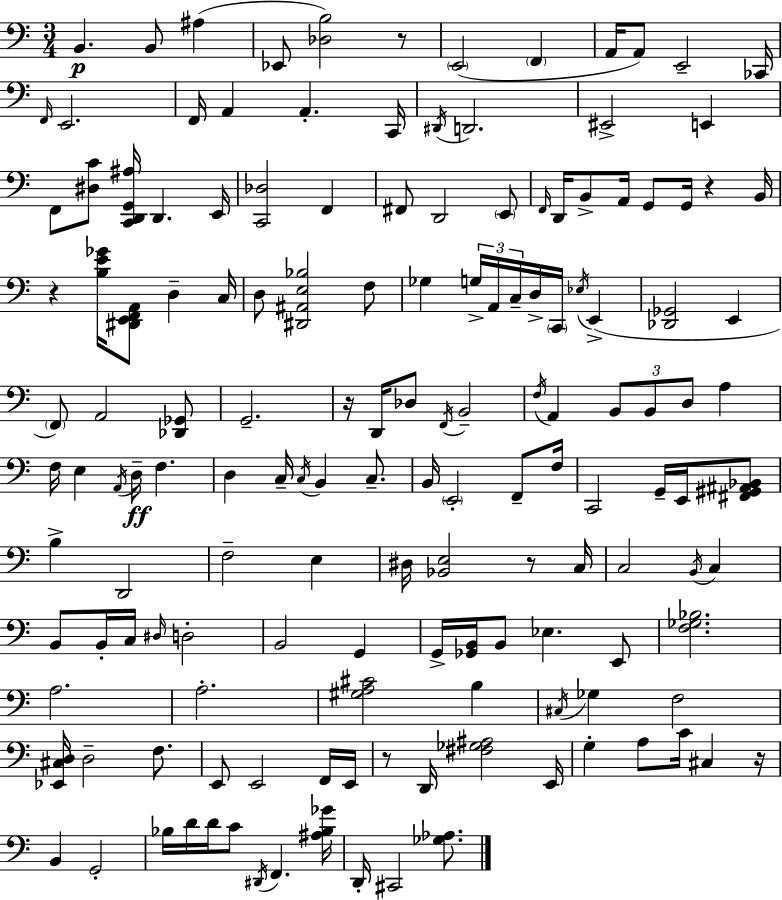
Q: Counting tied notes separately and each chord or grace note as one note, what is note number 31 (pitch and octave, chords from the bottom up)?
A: E2